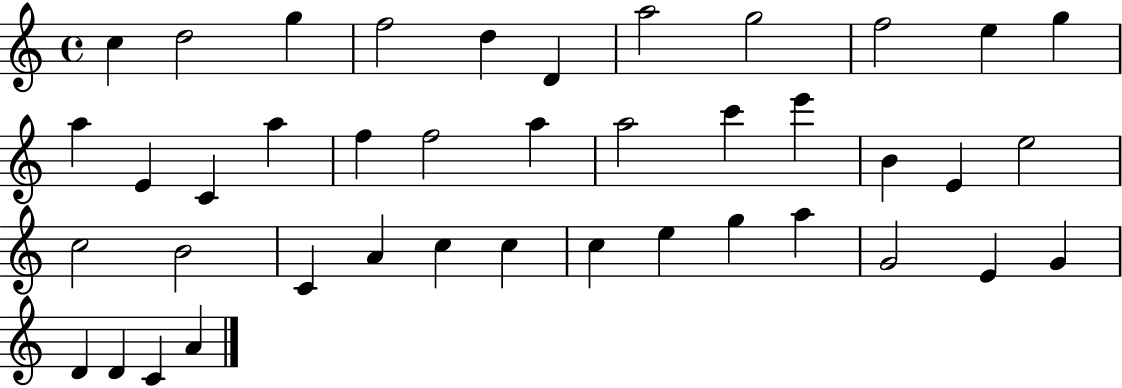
{
  \clef treble
  \time 4/4
  \defaultTimeSignature
  \key c \major
  c''4 d''2 g''4 | f''2 d''4 d'4 | a''2 g''2 | f''2 e''4 g''4 | \break a''4 e'4 c'4 a''4 | f''4 f''2 a''4 | a''2 c'''4 e'''4 | b'4 e'4 e''2 | \break c''2 b'2 | c'4 a'4 c''4 c''4 | c''4 e''4 g''4 a''4 | g'2 e'4 g'4 | \break d'4 d'4 c'4 a'4 | \bar "|."
}